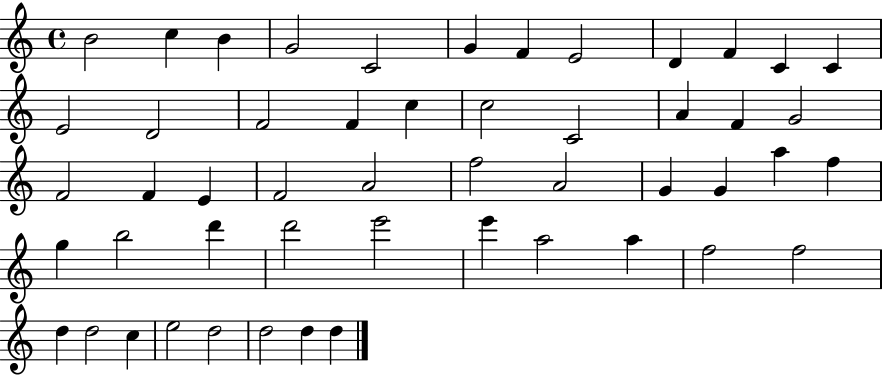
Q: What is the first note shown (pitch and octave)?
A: B4